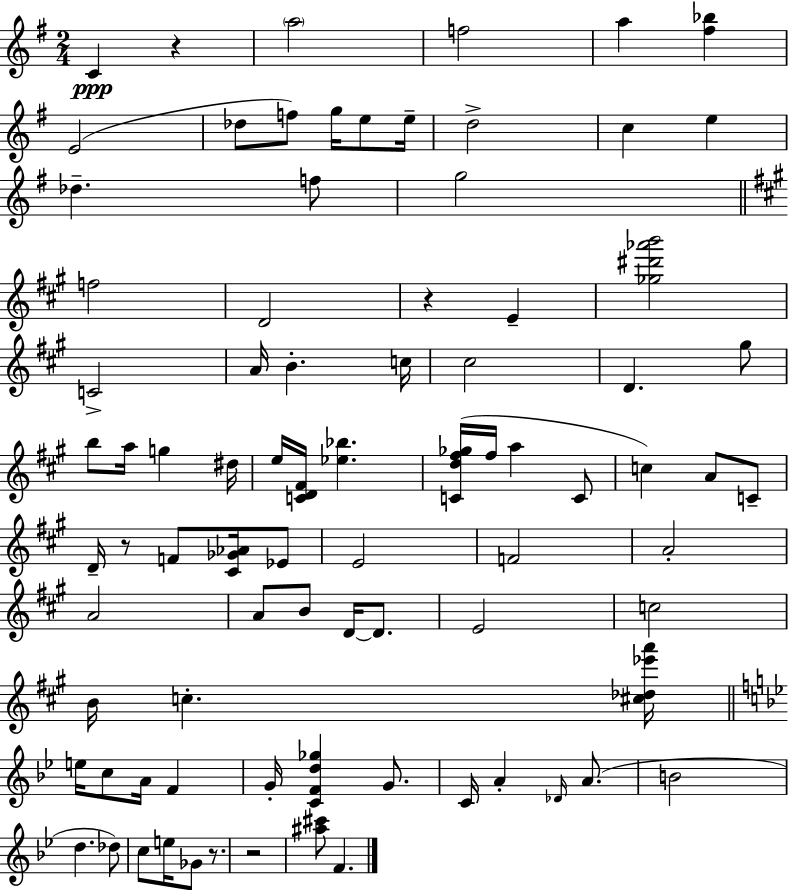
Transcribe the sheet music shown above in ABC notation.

X:1
T:
M:2/4
L:1/8
K:Em
!ppp!C2 z2 | a4 | =f4 | a2 [f_b]2 |
(E4 | _d =f) g/2 e !tenuto!e/2 | !accent!d4 | c2 e2 |
!tenuto!_d3 =f | g4 ||
K:A
=f4 | D4 | z2 !tenuto!E2 | [_g^d'_a'b']4 |
!accent!=C4 | A/2 .B3 =c/2 | c4 | D3 g |
b a/2 =g2 ^d/2 | e/2 [=CDF]/2 [_e_b]3 | ([=Cdf_g]/2 f/2 a2 =C | =c2) A !tenuto!=C |
!tenuto!D/2 z =F [C_G_A]/2 _E | E4 | =F4 | .A4 |
A4 | A B D/2- D3/2 | E4 | =c4 |
B/2 .=c3 [^c_d_e'a']/2 ||
K:Gm
=e/2 c A/2 F2 | .G/2 [CFd_g]2 =G3/2 | C/2 .A2 {_D/2} (A3/2 | =B4 |
d3 _d) | c =e/2 _G z3/2 | z4 | [^a^c'] F3 |]